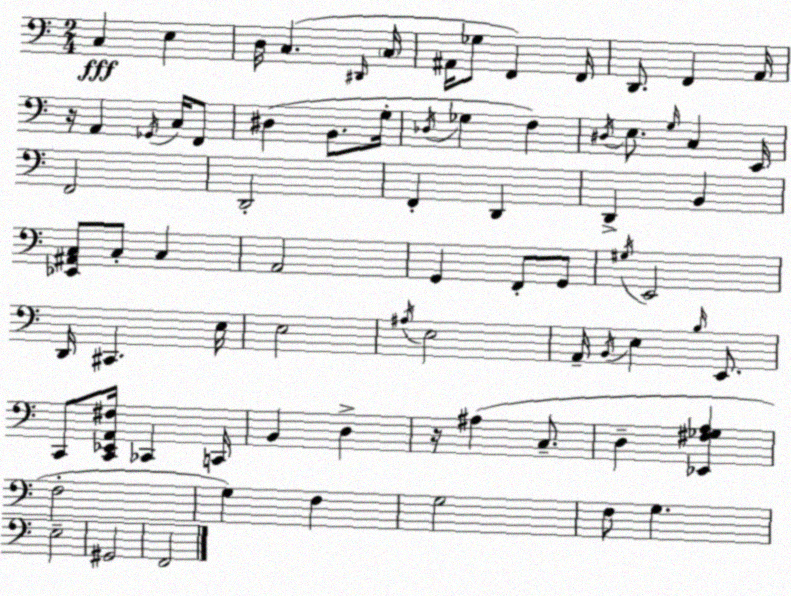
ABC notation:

X:1
T:
M:2/4
L:1/8
K:C clef=bass
!fff!C,2 E,2 | D,/2 (C,3 {^D,,/2} C,/2 | ^A,,/2 _G, F,,2) F,,/2 | D,,3/2 F,,2 A,,/2 |
z/2 A,,2 {/_G,,/2} C,/2 F,, | (^D,2 B,,3/2 .G,/2 | {/_D,/2} _G,2 F,2) | {/^D,/2} E,3/2 {G,/2} C,2 E,,/2 |
F,,4 | .D,,4 | .F,,2 D,,2 | !accent!D,,2 B,,2 |
[_E,,^A,,C,] .C, C,2 | A,,4 | G,,2 .F,, G,, | {/^G,/2} E,,4 |
D,,/2 ^C,,3 E,/2 | E,4 | {/^A,/2} E,4 | !tenuto!A,,/2 {/B,,/2} E,2 {B,/2} E,,3/2 |
C,, [C,,_E,,A,,^F,]/2 _C,,2 =C,,/2 | B,,2 !accent!D,2 | z/2 (^A,2 !tenuto!C,3/2 | !tenuto!D,2 [_E,,^F,_G,A,]2 |
.F,4 | G,2) F,2 | G,4 | F, G,3 |
!tenuto!E,4 | ^G,,4 | F,,4 |]